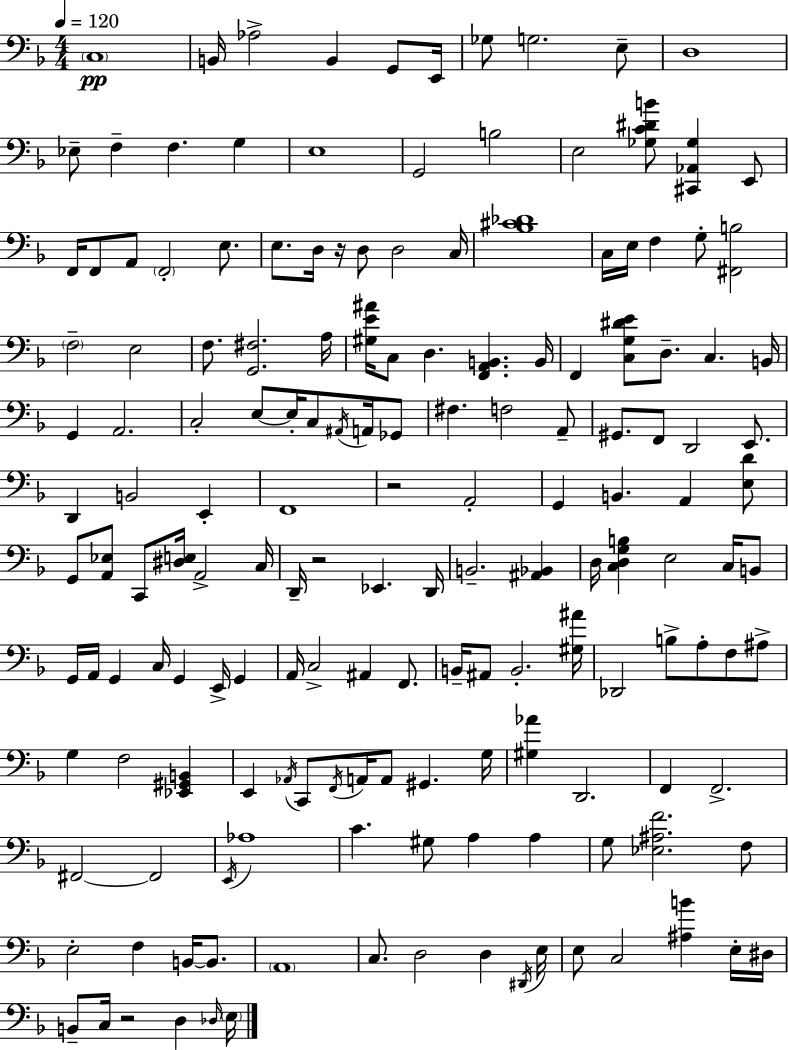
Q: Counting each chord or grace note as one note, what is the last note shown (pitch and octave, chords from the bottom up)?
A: E3